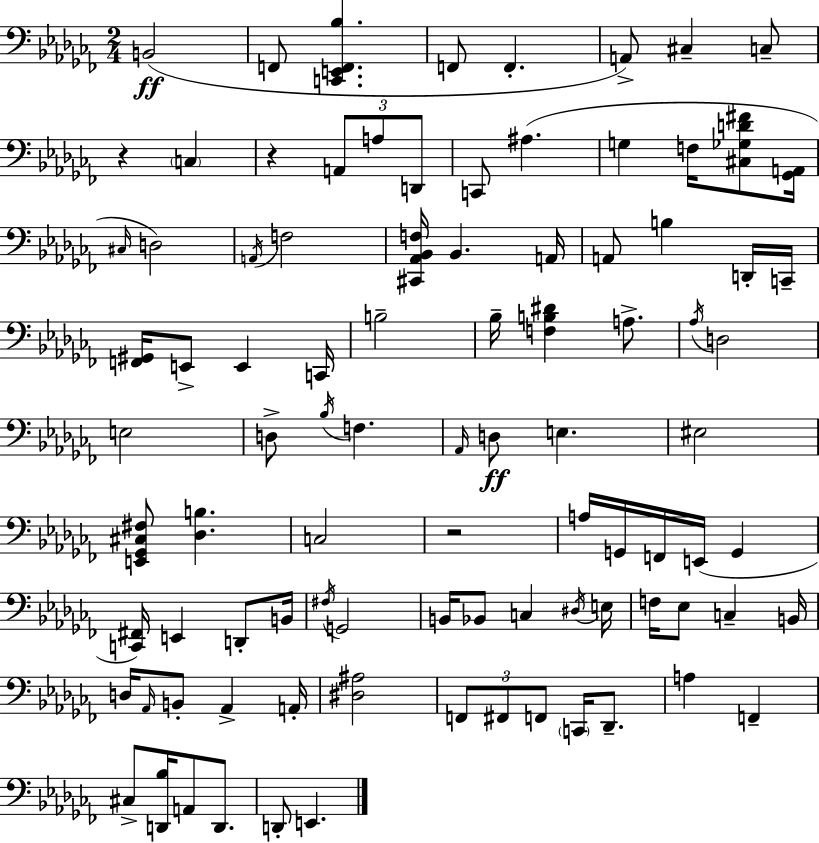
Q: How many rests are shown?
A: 3